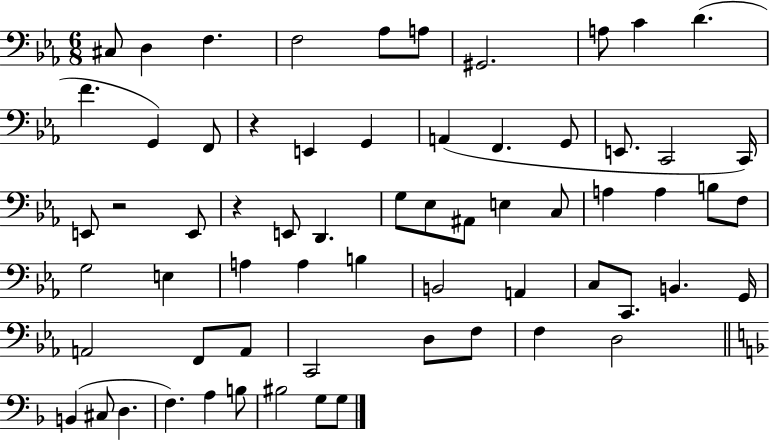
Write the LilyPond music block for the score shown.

{
  \clef bass
  \numericTimeSignature
  \time 6/8
  \key ees \major
  cis8 d4 f4. | f2 aes8 a8 | gis,2. | a8 c'4 d'4.( | \break f'4. g,4) f,8 | r4 e,4 g,4 | a,4( f,4. g,8 | e,8. c,2 c,16) | \break e,8 r2 e,8 | r4 e,8 d,4. | g8 ees8 ais,8 e4 c8 | a4 a4 b8 f8 | \break g2 e4 | a4 a4 b4 | b,2 a,4 | c8 c,8. b,4. g,16 | \break a,2 f,8 a,8 | c,2 d8 f8 | f4 d2 | \bar "||" \break \key f \major b,4( cis8 d4. | f4.) a4 b8 | bis2 g8 g8 | \bar "|."
}